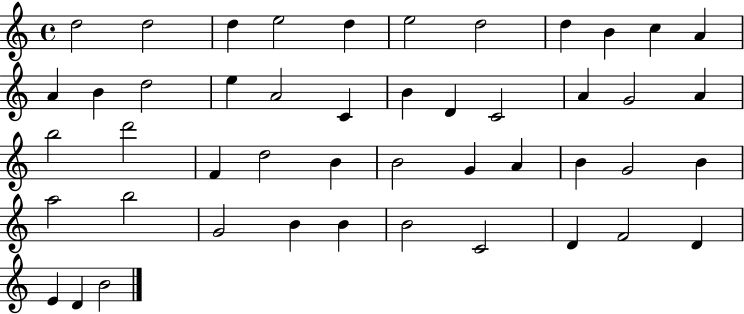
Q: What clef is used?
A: treble